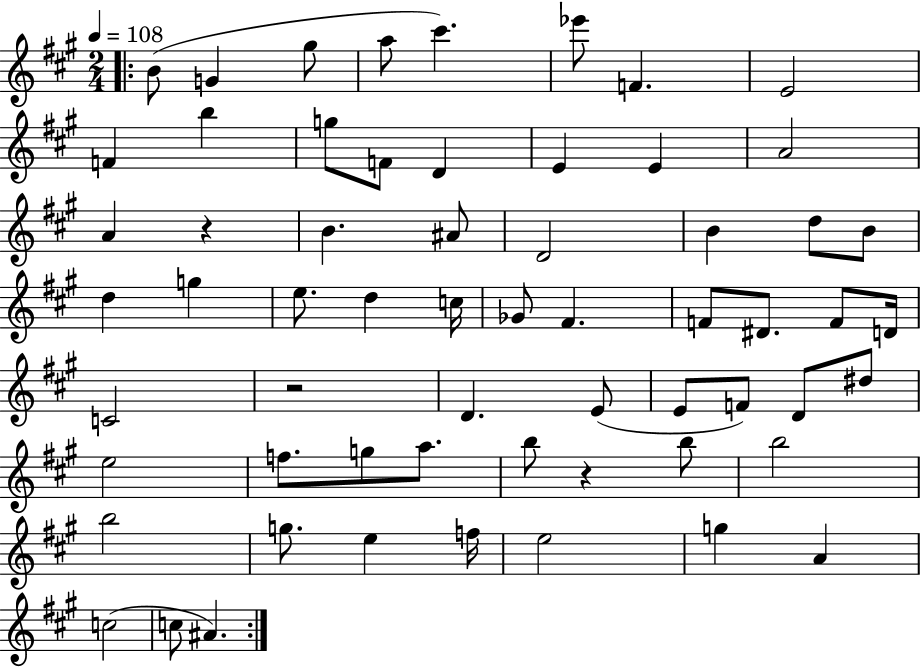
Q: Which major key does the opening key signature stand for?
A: A major